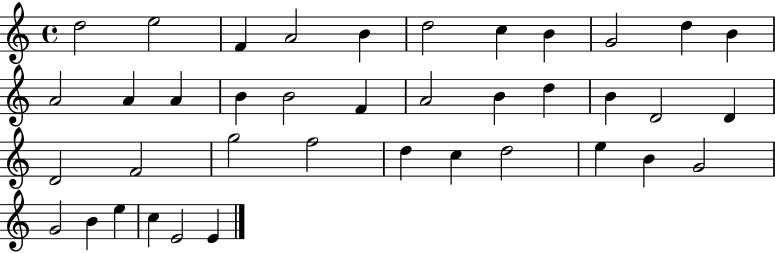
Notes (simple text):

D5/h E5/h F4/q A4/h B4/q D5/h C5/q B4/q G4/h D5/q B4/q A4/h A4/q A4/q B4/q B4/h F4/q A4/h B4/q D5/q B4/q D4/h D4/q D4/h F4/h G5/h F5/h D5/q C5/q D5/h E5/q B4/q G4/h G4/h B4/q E5/q C5/q E4/h E4/q